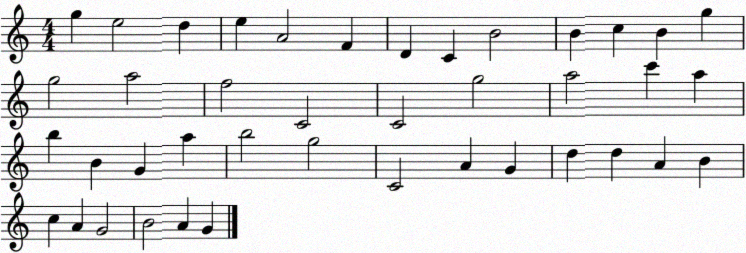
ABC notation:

X:1
T:
M:4/4
L:1/8
K:C
g2 e4 d2 | e2 A4 F2 | D2 C2 B4 | B2 c2 B2 g2 |
g4 a4 | f4 C4 | C4 g4 | a4 c'2 a2 |
b2 B2 G2 a2 | b4 g4 | C4 A2 G2 | d2 d2 A2 B2 |
c2 A2 G4 | B4 A2 G2 |]